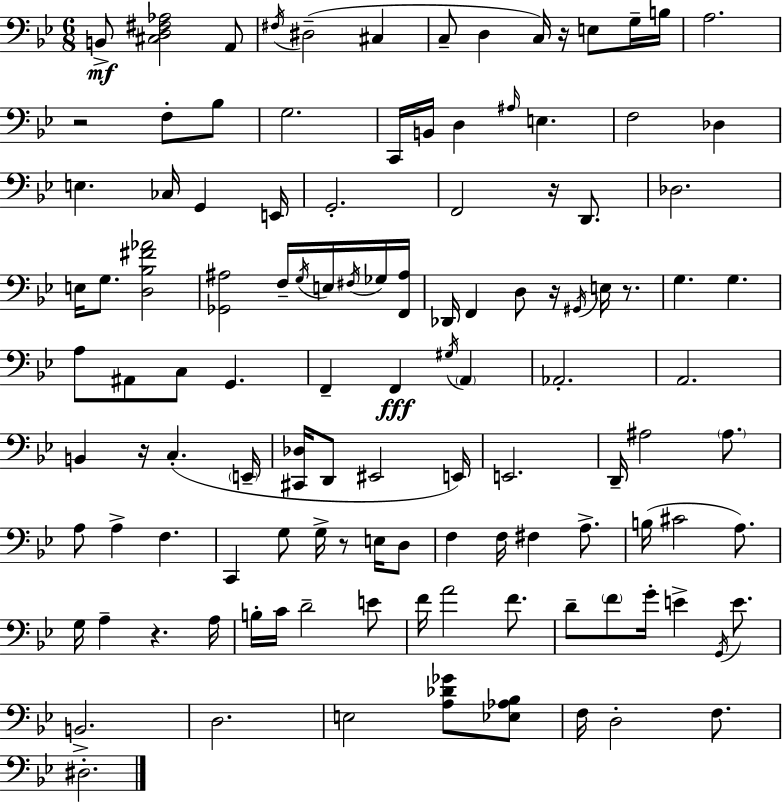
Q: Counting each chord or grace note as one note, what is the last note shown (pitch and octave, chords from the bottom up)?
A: D#3